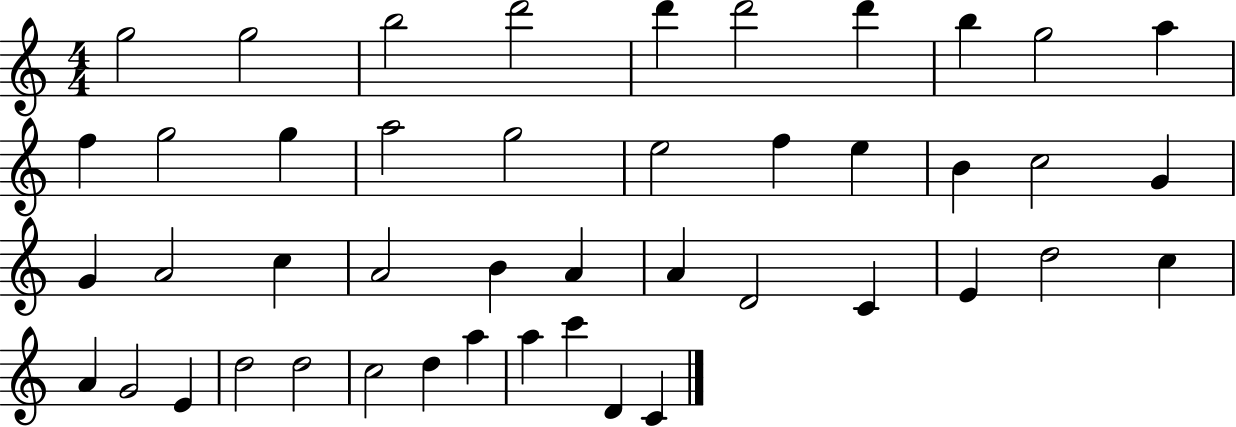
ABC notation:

X:1
T:
M:4/4
L:1/8
K:C
g4 g4 | b4 d'4 | d'2 d'4 d'2 | b2 g4 a2 |
f2 g4 g2 | a4 g4 | e4 f2 e2 | B2 c4 G2 |
G2 A4 c2 | A4 B2 A2 | A2 D4 C2 | E2 d4 c2 |
A2 G4 E2 | d4 d4 | c4 d2 a2 | a2 c'2 D2 C2 |]